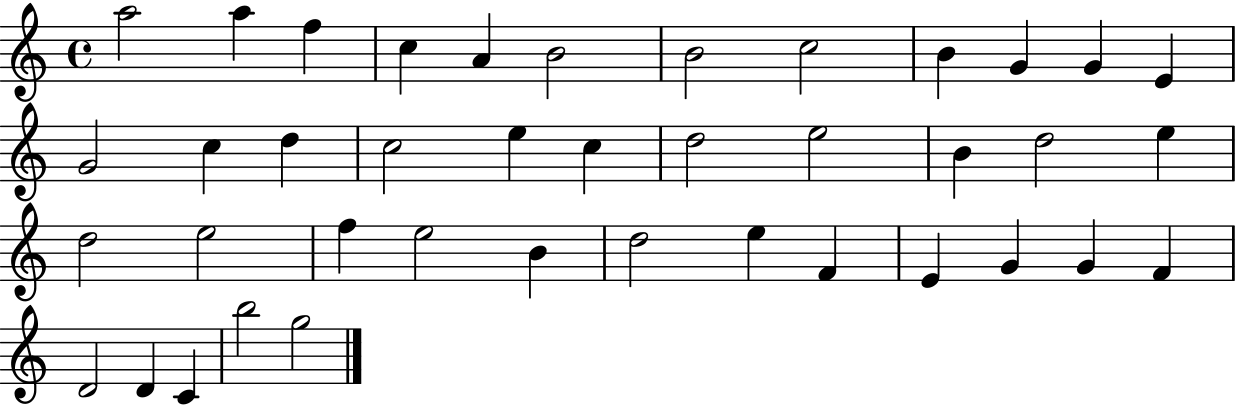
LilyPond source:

{
  \clef treble
  \time 4/4
  \defaultTimeSignature
  \key c \major
  a''2 a''4 f''4 | c''4 a'4 b'2 | b'2 c''2 | b'4 g'4 g'4 e'4 | \break g'2 c''4 d''4 | c''2 e''4 c''4 | d''2 e''2 | b'4 d''2 e''4 | \break d''2 e''2 | f''4 e''2 b'4 | d''2 e''4 f'4 | e'4 g'4 g'4 f'4 | \break d'2 d'4 c'4 | b''2 g''2 | \bar "|."
}